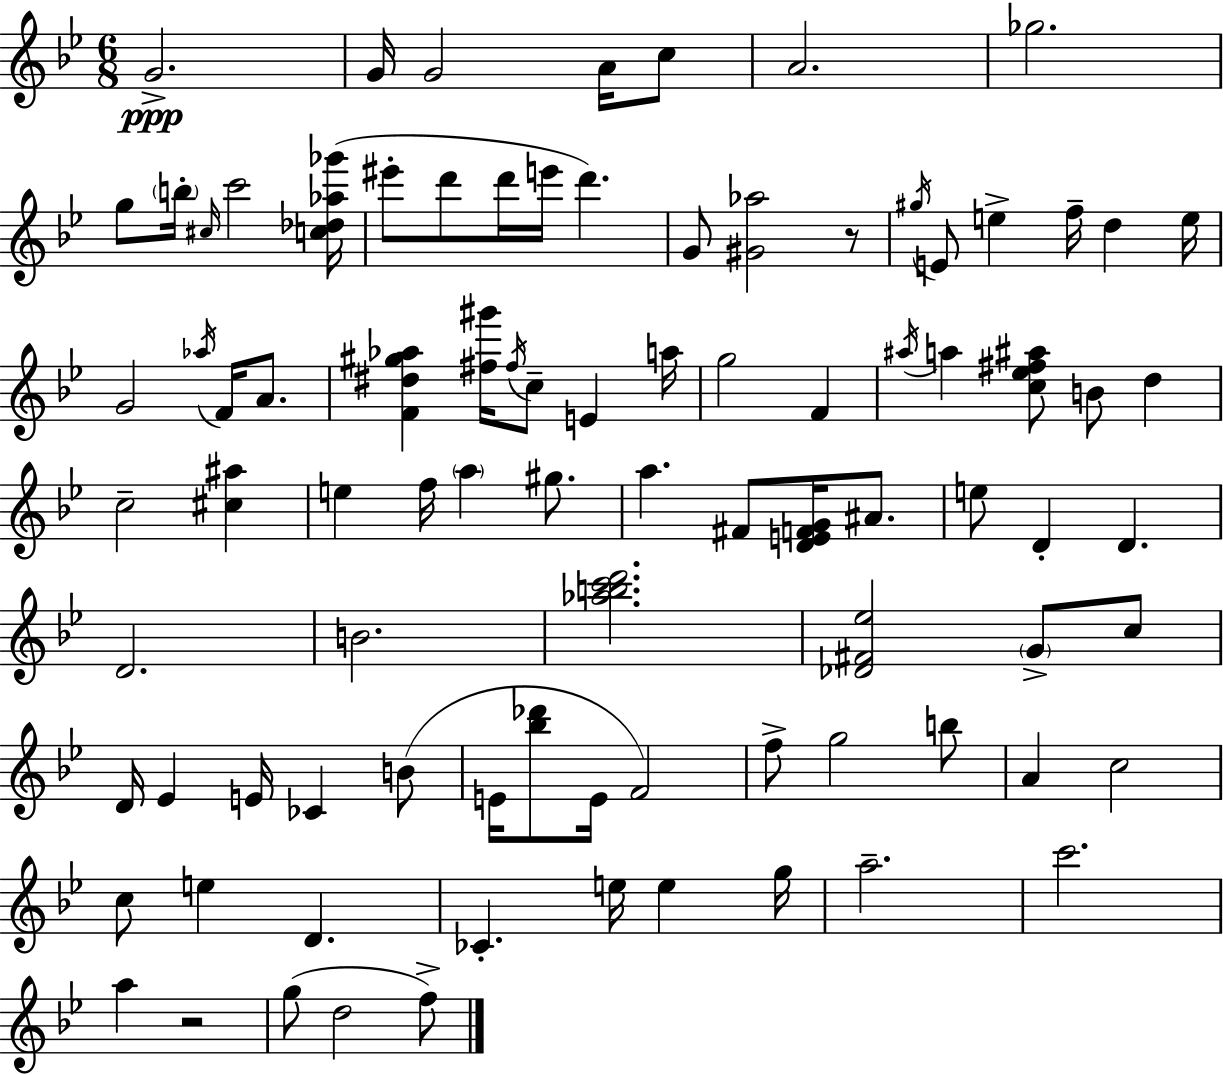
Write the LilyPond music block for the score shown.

{
  \clef treble
  \numericTimeSignature
  \time 6/8
  \key bes \major
  g'2.->\ppp | g'16 g'2 a'16 c''8 | a'2. | ges''2. | \break g''8 \parenthesize b''16-. \grace { cis''16 } c'''2 <c'' des'' aes'' ges'''>16( | eis'''8-. d'''8 d'''16 e'''16 d'''4.) | g'8 <gis' aes''>2 r8 | \acciaccatura { gis''16 } e'8 e''4-> f''16-- d''4 e''16 | \break g'2 \acciaccatura { aes''16 } f'16 a'8. | <f' dis'' gis'' aes''>4 <fis'' gis'''>16 \acciaccatura { fis''16 } c''8-- e'4 a''16 | g''2 f'4 | \acciaccatura { ais''16 } a''4 <c'' ees'' fis'' ais''>8 b'8 d''4 | \break c''2-- <cis'' ais''>4 | e''4 f''16 \parenthesize a''4 gis''8. | a''4. fis'8 <d' e' f' g'>16 ais'8. | e''8 d'4-. d'4. | \break d'2. | b'2. | <aes'' b'' c''' d'''>2. | <des' fis' ees''>2 \parenthesize g'8-> c''8 | \break d'16 ees'4 e'16 ces'4 b'8( | e'16 <bes'' des'''>8 e'16 f'2) | f''8-> g''2 b''8 | a'4 c''2 | \break c''8 e''4 d'4. | ces'4.-. e''16 e''4 g''16 | a''2.-- | c'''2. | \break a''4 r2 | g''8( d''2 f''8->) | \bar "|."
}